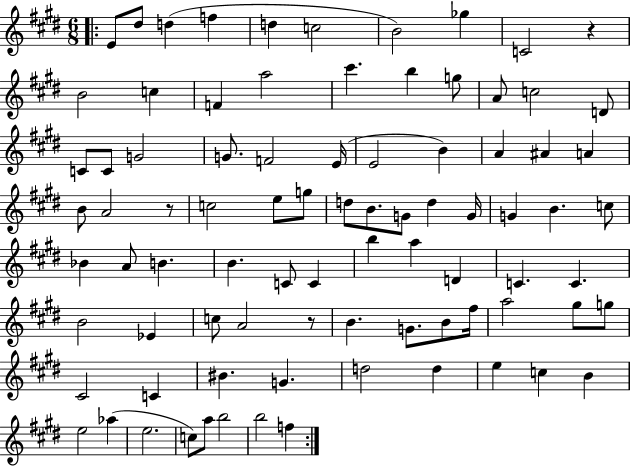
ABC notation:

X:1
T:
M:6/8
L:1/8
K:E
|: E d (=d2 =f2 | =d2 =c4 | B4) _g2 | =C4 z2 |
B4 =c2 | =F2 a4 | c'3 b2 =g | A =c4 =D |
=C =C =G4 | =G3/2 =F4 (E/2 | E4 B2) | A2 ^A2 =A2 |
B A4 z | =c4 e =g | =d B3/2 =G =d2 =G/2 | =G2 B3 =c |
_B2 A =B3 | B3 =C =C2 | b2 a2 =D2 | =C3 =C3 |
B4 _E2 | =c A4 z | B3 =G3/2 B f/2 | a4 g =g |
C4 =C2 | ^B3 =G3 | =d4 =d2 | e2 =c2 B2 |
e4 (_a2 | e6 | =c) a b4 | b4 =f2 :|